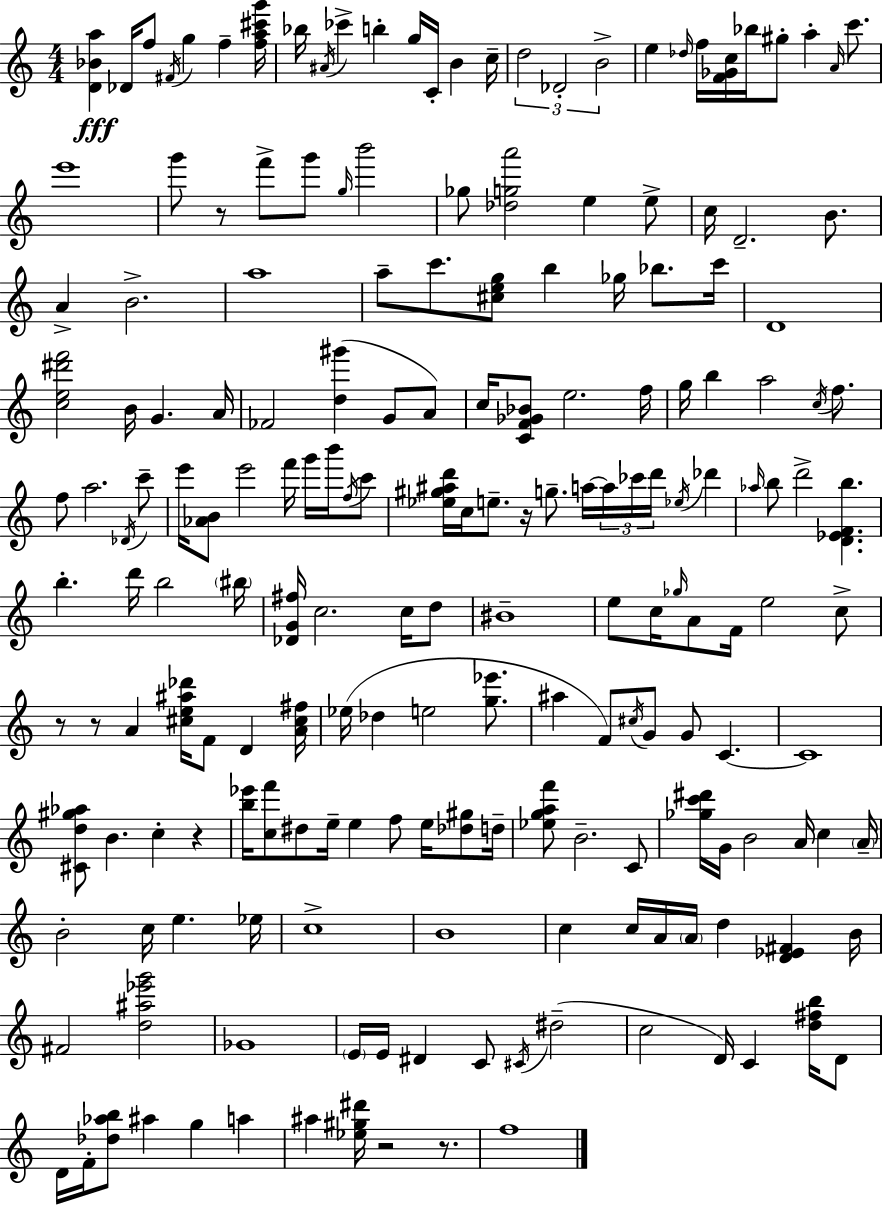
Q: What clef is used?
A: treble